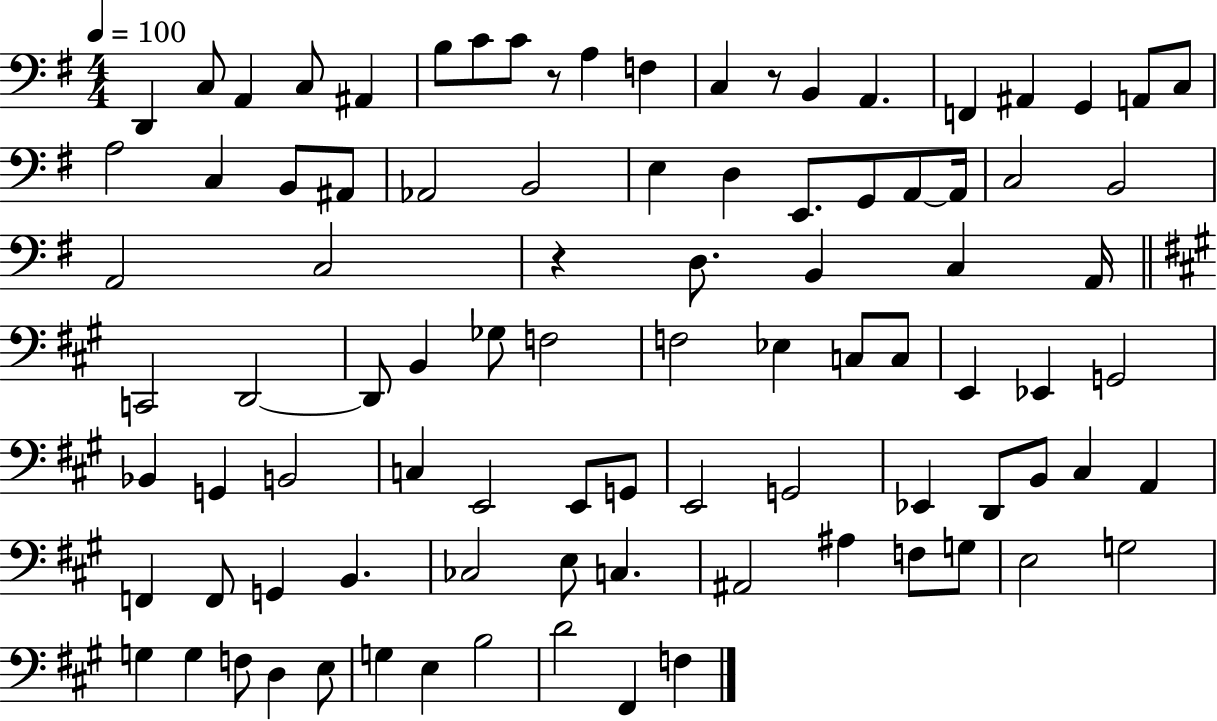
{
  \clef bass
  \numericTimeSignature
  \time 4/4
  \key g \major
  \tempo 4 = 100
  d,4 c8 a,4 c8 ais,4 | b8 c'8 c'8 r8 a4 f4 | c4 r8 b,4 a,4. | f,4 ais,4 g,4 a,8 c8 | \break a2 c4 b,8 ais,8 | aes,2 b,2 | e4 d4 e,8. g,8 a,8~ a,16 | c2 b,2 | \break a,2 c2 | r4 d8. b,4 c4 a,16 | \bar "||" \break \key a \major c,2 d,2~ | d,8 b,4 ges8 f2 | f2 ees4 c8 c8 | e,4 ees,4 g,2 | \break bes,4 g,4 b,2 | c4 e,2 e,8 g,8 | e,2 g,2 | ees,4 d,8 b,8 cis4 a,4 | \break f,4 f,8 g,4 b,4. | ces2 e8 c4. | ais,2 ais4 f8 g8 | e2 g2 | \break g4 g4 f8 d4 e8 | g4 e4 b2 | d'2 fis,4 f4 | \bar "|."
}